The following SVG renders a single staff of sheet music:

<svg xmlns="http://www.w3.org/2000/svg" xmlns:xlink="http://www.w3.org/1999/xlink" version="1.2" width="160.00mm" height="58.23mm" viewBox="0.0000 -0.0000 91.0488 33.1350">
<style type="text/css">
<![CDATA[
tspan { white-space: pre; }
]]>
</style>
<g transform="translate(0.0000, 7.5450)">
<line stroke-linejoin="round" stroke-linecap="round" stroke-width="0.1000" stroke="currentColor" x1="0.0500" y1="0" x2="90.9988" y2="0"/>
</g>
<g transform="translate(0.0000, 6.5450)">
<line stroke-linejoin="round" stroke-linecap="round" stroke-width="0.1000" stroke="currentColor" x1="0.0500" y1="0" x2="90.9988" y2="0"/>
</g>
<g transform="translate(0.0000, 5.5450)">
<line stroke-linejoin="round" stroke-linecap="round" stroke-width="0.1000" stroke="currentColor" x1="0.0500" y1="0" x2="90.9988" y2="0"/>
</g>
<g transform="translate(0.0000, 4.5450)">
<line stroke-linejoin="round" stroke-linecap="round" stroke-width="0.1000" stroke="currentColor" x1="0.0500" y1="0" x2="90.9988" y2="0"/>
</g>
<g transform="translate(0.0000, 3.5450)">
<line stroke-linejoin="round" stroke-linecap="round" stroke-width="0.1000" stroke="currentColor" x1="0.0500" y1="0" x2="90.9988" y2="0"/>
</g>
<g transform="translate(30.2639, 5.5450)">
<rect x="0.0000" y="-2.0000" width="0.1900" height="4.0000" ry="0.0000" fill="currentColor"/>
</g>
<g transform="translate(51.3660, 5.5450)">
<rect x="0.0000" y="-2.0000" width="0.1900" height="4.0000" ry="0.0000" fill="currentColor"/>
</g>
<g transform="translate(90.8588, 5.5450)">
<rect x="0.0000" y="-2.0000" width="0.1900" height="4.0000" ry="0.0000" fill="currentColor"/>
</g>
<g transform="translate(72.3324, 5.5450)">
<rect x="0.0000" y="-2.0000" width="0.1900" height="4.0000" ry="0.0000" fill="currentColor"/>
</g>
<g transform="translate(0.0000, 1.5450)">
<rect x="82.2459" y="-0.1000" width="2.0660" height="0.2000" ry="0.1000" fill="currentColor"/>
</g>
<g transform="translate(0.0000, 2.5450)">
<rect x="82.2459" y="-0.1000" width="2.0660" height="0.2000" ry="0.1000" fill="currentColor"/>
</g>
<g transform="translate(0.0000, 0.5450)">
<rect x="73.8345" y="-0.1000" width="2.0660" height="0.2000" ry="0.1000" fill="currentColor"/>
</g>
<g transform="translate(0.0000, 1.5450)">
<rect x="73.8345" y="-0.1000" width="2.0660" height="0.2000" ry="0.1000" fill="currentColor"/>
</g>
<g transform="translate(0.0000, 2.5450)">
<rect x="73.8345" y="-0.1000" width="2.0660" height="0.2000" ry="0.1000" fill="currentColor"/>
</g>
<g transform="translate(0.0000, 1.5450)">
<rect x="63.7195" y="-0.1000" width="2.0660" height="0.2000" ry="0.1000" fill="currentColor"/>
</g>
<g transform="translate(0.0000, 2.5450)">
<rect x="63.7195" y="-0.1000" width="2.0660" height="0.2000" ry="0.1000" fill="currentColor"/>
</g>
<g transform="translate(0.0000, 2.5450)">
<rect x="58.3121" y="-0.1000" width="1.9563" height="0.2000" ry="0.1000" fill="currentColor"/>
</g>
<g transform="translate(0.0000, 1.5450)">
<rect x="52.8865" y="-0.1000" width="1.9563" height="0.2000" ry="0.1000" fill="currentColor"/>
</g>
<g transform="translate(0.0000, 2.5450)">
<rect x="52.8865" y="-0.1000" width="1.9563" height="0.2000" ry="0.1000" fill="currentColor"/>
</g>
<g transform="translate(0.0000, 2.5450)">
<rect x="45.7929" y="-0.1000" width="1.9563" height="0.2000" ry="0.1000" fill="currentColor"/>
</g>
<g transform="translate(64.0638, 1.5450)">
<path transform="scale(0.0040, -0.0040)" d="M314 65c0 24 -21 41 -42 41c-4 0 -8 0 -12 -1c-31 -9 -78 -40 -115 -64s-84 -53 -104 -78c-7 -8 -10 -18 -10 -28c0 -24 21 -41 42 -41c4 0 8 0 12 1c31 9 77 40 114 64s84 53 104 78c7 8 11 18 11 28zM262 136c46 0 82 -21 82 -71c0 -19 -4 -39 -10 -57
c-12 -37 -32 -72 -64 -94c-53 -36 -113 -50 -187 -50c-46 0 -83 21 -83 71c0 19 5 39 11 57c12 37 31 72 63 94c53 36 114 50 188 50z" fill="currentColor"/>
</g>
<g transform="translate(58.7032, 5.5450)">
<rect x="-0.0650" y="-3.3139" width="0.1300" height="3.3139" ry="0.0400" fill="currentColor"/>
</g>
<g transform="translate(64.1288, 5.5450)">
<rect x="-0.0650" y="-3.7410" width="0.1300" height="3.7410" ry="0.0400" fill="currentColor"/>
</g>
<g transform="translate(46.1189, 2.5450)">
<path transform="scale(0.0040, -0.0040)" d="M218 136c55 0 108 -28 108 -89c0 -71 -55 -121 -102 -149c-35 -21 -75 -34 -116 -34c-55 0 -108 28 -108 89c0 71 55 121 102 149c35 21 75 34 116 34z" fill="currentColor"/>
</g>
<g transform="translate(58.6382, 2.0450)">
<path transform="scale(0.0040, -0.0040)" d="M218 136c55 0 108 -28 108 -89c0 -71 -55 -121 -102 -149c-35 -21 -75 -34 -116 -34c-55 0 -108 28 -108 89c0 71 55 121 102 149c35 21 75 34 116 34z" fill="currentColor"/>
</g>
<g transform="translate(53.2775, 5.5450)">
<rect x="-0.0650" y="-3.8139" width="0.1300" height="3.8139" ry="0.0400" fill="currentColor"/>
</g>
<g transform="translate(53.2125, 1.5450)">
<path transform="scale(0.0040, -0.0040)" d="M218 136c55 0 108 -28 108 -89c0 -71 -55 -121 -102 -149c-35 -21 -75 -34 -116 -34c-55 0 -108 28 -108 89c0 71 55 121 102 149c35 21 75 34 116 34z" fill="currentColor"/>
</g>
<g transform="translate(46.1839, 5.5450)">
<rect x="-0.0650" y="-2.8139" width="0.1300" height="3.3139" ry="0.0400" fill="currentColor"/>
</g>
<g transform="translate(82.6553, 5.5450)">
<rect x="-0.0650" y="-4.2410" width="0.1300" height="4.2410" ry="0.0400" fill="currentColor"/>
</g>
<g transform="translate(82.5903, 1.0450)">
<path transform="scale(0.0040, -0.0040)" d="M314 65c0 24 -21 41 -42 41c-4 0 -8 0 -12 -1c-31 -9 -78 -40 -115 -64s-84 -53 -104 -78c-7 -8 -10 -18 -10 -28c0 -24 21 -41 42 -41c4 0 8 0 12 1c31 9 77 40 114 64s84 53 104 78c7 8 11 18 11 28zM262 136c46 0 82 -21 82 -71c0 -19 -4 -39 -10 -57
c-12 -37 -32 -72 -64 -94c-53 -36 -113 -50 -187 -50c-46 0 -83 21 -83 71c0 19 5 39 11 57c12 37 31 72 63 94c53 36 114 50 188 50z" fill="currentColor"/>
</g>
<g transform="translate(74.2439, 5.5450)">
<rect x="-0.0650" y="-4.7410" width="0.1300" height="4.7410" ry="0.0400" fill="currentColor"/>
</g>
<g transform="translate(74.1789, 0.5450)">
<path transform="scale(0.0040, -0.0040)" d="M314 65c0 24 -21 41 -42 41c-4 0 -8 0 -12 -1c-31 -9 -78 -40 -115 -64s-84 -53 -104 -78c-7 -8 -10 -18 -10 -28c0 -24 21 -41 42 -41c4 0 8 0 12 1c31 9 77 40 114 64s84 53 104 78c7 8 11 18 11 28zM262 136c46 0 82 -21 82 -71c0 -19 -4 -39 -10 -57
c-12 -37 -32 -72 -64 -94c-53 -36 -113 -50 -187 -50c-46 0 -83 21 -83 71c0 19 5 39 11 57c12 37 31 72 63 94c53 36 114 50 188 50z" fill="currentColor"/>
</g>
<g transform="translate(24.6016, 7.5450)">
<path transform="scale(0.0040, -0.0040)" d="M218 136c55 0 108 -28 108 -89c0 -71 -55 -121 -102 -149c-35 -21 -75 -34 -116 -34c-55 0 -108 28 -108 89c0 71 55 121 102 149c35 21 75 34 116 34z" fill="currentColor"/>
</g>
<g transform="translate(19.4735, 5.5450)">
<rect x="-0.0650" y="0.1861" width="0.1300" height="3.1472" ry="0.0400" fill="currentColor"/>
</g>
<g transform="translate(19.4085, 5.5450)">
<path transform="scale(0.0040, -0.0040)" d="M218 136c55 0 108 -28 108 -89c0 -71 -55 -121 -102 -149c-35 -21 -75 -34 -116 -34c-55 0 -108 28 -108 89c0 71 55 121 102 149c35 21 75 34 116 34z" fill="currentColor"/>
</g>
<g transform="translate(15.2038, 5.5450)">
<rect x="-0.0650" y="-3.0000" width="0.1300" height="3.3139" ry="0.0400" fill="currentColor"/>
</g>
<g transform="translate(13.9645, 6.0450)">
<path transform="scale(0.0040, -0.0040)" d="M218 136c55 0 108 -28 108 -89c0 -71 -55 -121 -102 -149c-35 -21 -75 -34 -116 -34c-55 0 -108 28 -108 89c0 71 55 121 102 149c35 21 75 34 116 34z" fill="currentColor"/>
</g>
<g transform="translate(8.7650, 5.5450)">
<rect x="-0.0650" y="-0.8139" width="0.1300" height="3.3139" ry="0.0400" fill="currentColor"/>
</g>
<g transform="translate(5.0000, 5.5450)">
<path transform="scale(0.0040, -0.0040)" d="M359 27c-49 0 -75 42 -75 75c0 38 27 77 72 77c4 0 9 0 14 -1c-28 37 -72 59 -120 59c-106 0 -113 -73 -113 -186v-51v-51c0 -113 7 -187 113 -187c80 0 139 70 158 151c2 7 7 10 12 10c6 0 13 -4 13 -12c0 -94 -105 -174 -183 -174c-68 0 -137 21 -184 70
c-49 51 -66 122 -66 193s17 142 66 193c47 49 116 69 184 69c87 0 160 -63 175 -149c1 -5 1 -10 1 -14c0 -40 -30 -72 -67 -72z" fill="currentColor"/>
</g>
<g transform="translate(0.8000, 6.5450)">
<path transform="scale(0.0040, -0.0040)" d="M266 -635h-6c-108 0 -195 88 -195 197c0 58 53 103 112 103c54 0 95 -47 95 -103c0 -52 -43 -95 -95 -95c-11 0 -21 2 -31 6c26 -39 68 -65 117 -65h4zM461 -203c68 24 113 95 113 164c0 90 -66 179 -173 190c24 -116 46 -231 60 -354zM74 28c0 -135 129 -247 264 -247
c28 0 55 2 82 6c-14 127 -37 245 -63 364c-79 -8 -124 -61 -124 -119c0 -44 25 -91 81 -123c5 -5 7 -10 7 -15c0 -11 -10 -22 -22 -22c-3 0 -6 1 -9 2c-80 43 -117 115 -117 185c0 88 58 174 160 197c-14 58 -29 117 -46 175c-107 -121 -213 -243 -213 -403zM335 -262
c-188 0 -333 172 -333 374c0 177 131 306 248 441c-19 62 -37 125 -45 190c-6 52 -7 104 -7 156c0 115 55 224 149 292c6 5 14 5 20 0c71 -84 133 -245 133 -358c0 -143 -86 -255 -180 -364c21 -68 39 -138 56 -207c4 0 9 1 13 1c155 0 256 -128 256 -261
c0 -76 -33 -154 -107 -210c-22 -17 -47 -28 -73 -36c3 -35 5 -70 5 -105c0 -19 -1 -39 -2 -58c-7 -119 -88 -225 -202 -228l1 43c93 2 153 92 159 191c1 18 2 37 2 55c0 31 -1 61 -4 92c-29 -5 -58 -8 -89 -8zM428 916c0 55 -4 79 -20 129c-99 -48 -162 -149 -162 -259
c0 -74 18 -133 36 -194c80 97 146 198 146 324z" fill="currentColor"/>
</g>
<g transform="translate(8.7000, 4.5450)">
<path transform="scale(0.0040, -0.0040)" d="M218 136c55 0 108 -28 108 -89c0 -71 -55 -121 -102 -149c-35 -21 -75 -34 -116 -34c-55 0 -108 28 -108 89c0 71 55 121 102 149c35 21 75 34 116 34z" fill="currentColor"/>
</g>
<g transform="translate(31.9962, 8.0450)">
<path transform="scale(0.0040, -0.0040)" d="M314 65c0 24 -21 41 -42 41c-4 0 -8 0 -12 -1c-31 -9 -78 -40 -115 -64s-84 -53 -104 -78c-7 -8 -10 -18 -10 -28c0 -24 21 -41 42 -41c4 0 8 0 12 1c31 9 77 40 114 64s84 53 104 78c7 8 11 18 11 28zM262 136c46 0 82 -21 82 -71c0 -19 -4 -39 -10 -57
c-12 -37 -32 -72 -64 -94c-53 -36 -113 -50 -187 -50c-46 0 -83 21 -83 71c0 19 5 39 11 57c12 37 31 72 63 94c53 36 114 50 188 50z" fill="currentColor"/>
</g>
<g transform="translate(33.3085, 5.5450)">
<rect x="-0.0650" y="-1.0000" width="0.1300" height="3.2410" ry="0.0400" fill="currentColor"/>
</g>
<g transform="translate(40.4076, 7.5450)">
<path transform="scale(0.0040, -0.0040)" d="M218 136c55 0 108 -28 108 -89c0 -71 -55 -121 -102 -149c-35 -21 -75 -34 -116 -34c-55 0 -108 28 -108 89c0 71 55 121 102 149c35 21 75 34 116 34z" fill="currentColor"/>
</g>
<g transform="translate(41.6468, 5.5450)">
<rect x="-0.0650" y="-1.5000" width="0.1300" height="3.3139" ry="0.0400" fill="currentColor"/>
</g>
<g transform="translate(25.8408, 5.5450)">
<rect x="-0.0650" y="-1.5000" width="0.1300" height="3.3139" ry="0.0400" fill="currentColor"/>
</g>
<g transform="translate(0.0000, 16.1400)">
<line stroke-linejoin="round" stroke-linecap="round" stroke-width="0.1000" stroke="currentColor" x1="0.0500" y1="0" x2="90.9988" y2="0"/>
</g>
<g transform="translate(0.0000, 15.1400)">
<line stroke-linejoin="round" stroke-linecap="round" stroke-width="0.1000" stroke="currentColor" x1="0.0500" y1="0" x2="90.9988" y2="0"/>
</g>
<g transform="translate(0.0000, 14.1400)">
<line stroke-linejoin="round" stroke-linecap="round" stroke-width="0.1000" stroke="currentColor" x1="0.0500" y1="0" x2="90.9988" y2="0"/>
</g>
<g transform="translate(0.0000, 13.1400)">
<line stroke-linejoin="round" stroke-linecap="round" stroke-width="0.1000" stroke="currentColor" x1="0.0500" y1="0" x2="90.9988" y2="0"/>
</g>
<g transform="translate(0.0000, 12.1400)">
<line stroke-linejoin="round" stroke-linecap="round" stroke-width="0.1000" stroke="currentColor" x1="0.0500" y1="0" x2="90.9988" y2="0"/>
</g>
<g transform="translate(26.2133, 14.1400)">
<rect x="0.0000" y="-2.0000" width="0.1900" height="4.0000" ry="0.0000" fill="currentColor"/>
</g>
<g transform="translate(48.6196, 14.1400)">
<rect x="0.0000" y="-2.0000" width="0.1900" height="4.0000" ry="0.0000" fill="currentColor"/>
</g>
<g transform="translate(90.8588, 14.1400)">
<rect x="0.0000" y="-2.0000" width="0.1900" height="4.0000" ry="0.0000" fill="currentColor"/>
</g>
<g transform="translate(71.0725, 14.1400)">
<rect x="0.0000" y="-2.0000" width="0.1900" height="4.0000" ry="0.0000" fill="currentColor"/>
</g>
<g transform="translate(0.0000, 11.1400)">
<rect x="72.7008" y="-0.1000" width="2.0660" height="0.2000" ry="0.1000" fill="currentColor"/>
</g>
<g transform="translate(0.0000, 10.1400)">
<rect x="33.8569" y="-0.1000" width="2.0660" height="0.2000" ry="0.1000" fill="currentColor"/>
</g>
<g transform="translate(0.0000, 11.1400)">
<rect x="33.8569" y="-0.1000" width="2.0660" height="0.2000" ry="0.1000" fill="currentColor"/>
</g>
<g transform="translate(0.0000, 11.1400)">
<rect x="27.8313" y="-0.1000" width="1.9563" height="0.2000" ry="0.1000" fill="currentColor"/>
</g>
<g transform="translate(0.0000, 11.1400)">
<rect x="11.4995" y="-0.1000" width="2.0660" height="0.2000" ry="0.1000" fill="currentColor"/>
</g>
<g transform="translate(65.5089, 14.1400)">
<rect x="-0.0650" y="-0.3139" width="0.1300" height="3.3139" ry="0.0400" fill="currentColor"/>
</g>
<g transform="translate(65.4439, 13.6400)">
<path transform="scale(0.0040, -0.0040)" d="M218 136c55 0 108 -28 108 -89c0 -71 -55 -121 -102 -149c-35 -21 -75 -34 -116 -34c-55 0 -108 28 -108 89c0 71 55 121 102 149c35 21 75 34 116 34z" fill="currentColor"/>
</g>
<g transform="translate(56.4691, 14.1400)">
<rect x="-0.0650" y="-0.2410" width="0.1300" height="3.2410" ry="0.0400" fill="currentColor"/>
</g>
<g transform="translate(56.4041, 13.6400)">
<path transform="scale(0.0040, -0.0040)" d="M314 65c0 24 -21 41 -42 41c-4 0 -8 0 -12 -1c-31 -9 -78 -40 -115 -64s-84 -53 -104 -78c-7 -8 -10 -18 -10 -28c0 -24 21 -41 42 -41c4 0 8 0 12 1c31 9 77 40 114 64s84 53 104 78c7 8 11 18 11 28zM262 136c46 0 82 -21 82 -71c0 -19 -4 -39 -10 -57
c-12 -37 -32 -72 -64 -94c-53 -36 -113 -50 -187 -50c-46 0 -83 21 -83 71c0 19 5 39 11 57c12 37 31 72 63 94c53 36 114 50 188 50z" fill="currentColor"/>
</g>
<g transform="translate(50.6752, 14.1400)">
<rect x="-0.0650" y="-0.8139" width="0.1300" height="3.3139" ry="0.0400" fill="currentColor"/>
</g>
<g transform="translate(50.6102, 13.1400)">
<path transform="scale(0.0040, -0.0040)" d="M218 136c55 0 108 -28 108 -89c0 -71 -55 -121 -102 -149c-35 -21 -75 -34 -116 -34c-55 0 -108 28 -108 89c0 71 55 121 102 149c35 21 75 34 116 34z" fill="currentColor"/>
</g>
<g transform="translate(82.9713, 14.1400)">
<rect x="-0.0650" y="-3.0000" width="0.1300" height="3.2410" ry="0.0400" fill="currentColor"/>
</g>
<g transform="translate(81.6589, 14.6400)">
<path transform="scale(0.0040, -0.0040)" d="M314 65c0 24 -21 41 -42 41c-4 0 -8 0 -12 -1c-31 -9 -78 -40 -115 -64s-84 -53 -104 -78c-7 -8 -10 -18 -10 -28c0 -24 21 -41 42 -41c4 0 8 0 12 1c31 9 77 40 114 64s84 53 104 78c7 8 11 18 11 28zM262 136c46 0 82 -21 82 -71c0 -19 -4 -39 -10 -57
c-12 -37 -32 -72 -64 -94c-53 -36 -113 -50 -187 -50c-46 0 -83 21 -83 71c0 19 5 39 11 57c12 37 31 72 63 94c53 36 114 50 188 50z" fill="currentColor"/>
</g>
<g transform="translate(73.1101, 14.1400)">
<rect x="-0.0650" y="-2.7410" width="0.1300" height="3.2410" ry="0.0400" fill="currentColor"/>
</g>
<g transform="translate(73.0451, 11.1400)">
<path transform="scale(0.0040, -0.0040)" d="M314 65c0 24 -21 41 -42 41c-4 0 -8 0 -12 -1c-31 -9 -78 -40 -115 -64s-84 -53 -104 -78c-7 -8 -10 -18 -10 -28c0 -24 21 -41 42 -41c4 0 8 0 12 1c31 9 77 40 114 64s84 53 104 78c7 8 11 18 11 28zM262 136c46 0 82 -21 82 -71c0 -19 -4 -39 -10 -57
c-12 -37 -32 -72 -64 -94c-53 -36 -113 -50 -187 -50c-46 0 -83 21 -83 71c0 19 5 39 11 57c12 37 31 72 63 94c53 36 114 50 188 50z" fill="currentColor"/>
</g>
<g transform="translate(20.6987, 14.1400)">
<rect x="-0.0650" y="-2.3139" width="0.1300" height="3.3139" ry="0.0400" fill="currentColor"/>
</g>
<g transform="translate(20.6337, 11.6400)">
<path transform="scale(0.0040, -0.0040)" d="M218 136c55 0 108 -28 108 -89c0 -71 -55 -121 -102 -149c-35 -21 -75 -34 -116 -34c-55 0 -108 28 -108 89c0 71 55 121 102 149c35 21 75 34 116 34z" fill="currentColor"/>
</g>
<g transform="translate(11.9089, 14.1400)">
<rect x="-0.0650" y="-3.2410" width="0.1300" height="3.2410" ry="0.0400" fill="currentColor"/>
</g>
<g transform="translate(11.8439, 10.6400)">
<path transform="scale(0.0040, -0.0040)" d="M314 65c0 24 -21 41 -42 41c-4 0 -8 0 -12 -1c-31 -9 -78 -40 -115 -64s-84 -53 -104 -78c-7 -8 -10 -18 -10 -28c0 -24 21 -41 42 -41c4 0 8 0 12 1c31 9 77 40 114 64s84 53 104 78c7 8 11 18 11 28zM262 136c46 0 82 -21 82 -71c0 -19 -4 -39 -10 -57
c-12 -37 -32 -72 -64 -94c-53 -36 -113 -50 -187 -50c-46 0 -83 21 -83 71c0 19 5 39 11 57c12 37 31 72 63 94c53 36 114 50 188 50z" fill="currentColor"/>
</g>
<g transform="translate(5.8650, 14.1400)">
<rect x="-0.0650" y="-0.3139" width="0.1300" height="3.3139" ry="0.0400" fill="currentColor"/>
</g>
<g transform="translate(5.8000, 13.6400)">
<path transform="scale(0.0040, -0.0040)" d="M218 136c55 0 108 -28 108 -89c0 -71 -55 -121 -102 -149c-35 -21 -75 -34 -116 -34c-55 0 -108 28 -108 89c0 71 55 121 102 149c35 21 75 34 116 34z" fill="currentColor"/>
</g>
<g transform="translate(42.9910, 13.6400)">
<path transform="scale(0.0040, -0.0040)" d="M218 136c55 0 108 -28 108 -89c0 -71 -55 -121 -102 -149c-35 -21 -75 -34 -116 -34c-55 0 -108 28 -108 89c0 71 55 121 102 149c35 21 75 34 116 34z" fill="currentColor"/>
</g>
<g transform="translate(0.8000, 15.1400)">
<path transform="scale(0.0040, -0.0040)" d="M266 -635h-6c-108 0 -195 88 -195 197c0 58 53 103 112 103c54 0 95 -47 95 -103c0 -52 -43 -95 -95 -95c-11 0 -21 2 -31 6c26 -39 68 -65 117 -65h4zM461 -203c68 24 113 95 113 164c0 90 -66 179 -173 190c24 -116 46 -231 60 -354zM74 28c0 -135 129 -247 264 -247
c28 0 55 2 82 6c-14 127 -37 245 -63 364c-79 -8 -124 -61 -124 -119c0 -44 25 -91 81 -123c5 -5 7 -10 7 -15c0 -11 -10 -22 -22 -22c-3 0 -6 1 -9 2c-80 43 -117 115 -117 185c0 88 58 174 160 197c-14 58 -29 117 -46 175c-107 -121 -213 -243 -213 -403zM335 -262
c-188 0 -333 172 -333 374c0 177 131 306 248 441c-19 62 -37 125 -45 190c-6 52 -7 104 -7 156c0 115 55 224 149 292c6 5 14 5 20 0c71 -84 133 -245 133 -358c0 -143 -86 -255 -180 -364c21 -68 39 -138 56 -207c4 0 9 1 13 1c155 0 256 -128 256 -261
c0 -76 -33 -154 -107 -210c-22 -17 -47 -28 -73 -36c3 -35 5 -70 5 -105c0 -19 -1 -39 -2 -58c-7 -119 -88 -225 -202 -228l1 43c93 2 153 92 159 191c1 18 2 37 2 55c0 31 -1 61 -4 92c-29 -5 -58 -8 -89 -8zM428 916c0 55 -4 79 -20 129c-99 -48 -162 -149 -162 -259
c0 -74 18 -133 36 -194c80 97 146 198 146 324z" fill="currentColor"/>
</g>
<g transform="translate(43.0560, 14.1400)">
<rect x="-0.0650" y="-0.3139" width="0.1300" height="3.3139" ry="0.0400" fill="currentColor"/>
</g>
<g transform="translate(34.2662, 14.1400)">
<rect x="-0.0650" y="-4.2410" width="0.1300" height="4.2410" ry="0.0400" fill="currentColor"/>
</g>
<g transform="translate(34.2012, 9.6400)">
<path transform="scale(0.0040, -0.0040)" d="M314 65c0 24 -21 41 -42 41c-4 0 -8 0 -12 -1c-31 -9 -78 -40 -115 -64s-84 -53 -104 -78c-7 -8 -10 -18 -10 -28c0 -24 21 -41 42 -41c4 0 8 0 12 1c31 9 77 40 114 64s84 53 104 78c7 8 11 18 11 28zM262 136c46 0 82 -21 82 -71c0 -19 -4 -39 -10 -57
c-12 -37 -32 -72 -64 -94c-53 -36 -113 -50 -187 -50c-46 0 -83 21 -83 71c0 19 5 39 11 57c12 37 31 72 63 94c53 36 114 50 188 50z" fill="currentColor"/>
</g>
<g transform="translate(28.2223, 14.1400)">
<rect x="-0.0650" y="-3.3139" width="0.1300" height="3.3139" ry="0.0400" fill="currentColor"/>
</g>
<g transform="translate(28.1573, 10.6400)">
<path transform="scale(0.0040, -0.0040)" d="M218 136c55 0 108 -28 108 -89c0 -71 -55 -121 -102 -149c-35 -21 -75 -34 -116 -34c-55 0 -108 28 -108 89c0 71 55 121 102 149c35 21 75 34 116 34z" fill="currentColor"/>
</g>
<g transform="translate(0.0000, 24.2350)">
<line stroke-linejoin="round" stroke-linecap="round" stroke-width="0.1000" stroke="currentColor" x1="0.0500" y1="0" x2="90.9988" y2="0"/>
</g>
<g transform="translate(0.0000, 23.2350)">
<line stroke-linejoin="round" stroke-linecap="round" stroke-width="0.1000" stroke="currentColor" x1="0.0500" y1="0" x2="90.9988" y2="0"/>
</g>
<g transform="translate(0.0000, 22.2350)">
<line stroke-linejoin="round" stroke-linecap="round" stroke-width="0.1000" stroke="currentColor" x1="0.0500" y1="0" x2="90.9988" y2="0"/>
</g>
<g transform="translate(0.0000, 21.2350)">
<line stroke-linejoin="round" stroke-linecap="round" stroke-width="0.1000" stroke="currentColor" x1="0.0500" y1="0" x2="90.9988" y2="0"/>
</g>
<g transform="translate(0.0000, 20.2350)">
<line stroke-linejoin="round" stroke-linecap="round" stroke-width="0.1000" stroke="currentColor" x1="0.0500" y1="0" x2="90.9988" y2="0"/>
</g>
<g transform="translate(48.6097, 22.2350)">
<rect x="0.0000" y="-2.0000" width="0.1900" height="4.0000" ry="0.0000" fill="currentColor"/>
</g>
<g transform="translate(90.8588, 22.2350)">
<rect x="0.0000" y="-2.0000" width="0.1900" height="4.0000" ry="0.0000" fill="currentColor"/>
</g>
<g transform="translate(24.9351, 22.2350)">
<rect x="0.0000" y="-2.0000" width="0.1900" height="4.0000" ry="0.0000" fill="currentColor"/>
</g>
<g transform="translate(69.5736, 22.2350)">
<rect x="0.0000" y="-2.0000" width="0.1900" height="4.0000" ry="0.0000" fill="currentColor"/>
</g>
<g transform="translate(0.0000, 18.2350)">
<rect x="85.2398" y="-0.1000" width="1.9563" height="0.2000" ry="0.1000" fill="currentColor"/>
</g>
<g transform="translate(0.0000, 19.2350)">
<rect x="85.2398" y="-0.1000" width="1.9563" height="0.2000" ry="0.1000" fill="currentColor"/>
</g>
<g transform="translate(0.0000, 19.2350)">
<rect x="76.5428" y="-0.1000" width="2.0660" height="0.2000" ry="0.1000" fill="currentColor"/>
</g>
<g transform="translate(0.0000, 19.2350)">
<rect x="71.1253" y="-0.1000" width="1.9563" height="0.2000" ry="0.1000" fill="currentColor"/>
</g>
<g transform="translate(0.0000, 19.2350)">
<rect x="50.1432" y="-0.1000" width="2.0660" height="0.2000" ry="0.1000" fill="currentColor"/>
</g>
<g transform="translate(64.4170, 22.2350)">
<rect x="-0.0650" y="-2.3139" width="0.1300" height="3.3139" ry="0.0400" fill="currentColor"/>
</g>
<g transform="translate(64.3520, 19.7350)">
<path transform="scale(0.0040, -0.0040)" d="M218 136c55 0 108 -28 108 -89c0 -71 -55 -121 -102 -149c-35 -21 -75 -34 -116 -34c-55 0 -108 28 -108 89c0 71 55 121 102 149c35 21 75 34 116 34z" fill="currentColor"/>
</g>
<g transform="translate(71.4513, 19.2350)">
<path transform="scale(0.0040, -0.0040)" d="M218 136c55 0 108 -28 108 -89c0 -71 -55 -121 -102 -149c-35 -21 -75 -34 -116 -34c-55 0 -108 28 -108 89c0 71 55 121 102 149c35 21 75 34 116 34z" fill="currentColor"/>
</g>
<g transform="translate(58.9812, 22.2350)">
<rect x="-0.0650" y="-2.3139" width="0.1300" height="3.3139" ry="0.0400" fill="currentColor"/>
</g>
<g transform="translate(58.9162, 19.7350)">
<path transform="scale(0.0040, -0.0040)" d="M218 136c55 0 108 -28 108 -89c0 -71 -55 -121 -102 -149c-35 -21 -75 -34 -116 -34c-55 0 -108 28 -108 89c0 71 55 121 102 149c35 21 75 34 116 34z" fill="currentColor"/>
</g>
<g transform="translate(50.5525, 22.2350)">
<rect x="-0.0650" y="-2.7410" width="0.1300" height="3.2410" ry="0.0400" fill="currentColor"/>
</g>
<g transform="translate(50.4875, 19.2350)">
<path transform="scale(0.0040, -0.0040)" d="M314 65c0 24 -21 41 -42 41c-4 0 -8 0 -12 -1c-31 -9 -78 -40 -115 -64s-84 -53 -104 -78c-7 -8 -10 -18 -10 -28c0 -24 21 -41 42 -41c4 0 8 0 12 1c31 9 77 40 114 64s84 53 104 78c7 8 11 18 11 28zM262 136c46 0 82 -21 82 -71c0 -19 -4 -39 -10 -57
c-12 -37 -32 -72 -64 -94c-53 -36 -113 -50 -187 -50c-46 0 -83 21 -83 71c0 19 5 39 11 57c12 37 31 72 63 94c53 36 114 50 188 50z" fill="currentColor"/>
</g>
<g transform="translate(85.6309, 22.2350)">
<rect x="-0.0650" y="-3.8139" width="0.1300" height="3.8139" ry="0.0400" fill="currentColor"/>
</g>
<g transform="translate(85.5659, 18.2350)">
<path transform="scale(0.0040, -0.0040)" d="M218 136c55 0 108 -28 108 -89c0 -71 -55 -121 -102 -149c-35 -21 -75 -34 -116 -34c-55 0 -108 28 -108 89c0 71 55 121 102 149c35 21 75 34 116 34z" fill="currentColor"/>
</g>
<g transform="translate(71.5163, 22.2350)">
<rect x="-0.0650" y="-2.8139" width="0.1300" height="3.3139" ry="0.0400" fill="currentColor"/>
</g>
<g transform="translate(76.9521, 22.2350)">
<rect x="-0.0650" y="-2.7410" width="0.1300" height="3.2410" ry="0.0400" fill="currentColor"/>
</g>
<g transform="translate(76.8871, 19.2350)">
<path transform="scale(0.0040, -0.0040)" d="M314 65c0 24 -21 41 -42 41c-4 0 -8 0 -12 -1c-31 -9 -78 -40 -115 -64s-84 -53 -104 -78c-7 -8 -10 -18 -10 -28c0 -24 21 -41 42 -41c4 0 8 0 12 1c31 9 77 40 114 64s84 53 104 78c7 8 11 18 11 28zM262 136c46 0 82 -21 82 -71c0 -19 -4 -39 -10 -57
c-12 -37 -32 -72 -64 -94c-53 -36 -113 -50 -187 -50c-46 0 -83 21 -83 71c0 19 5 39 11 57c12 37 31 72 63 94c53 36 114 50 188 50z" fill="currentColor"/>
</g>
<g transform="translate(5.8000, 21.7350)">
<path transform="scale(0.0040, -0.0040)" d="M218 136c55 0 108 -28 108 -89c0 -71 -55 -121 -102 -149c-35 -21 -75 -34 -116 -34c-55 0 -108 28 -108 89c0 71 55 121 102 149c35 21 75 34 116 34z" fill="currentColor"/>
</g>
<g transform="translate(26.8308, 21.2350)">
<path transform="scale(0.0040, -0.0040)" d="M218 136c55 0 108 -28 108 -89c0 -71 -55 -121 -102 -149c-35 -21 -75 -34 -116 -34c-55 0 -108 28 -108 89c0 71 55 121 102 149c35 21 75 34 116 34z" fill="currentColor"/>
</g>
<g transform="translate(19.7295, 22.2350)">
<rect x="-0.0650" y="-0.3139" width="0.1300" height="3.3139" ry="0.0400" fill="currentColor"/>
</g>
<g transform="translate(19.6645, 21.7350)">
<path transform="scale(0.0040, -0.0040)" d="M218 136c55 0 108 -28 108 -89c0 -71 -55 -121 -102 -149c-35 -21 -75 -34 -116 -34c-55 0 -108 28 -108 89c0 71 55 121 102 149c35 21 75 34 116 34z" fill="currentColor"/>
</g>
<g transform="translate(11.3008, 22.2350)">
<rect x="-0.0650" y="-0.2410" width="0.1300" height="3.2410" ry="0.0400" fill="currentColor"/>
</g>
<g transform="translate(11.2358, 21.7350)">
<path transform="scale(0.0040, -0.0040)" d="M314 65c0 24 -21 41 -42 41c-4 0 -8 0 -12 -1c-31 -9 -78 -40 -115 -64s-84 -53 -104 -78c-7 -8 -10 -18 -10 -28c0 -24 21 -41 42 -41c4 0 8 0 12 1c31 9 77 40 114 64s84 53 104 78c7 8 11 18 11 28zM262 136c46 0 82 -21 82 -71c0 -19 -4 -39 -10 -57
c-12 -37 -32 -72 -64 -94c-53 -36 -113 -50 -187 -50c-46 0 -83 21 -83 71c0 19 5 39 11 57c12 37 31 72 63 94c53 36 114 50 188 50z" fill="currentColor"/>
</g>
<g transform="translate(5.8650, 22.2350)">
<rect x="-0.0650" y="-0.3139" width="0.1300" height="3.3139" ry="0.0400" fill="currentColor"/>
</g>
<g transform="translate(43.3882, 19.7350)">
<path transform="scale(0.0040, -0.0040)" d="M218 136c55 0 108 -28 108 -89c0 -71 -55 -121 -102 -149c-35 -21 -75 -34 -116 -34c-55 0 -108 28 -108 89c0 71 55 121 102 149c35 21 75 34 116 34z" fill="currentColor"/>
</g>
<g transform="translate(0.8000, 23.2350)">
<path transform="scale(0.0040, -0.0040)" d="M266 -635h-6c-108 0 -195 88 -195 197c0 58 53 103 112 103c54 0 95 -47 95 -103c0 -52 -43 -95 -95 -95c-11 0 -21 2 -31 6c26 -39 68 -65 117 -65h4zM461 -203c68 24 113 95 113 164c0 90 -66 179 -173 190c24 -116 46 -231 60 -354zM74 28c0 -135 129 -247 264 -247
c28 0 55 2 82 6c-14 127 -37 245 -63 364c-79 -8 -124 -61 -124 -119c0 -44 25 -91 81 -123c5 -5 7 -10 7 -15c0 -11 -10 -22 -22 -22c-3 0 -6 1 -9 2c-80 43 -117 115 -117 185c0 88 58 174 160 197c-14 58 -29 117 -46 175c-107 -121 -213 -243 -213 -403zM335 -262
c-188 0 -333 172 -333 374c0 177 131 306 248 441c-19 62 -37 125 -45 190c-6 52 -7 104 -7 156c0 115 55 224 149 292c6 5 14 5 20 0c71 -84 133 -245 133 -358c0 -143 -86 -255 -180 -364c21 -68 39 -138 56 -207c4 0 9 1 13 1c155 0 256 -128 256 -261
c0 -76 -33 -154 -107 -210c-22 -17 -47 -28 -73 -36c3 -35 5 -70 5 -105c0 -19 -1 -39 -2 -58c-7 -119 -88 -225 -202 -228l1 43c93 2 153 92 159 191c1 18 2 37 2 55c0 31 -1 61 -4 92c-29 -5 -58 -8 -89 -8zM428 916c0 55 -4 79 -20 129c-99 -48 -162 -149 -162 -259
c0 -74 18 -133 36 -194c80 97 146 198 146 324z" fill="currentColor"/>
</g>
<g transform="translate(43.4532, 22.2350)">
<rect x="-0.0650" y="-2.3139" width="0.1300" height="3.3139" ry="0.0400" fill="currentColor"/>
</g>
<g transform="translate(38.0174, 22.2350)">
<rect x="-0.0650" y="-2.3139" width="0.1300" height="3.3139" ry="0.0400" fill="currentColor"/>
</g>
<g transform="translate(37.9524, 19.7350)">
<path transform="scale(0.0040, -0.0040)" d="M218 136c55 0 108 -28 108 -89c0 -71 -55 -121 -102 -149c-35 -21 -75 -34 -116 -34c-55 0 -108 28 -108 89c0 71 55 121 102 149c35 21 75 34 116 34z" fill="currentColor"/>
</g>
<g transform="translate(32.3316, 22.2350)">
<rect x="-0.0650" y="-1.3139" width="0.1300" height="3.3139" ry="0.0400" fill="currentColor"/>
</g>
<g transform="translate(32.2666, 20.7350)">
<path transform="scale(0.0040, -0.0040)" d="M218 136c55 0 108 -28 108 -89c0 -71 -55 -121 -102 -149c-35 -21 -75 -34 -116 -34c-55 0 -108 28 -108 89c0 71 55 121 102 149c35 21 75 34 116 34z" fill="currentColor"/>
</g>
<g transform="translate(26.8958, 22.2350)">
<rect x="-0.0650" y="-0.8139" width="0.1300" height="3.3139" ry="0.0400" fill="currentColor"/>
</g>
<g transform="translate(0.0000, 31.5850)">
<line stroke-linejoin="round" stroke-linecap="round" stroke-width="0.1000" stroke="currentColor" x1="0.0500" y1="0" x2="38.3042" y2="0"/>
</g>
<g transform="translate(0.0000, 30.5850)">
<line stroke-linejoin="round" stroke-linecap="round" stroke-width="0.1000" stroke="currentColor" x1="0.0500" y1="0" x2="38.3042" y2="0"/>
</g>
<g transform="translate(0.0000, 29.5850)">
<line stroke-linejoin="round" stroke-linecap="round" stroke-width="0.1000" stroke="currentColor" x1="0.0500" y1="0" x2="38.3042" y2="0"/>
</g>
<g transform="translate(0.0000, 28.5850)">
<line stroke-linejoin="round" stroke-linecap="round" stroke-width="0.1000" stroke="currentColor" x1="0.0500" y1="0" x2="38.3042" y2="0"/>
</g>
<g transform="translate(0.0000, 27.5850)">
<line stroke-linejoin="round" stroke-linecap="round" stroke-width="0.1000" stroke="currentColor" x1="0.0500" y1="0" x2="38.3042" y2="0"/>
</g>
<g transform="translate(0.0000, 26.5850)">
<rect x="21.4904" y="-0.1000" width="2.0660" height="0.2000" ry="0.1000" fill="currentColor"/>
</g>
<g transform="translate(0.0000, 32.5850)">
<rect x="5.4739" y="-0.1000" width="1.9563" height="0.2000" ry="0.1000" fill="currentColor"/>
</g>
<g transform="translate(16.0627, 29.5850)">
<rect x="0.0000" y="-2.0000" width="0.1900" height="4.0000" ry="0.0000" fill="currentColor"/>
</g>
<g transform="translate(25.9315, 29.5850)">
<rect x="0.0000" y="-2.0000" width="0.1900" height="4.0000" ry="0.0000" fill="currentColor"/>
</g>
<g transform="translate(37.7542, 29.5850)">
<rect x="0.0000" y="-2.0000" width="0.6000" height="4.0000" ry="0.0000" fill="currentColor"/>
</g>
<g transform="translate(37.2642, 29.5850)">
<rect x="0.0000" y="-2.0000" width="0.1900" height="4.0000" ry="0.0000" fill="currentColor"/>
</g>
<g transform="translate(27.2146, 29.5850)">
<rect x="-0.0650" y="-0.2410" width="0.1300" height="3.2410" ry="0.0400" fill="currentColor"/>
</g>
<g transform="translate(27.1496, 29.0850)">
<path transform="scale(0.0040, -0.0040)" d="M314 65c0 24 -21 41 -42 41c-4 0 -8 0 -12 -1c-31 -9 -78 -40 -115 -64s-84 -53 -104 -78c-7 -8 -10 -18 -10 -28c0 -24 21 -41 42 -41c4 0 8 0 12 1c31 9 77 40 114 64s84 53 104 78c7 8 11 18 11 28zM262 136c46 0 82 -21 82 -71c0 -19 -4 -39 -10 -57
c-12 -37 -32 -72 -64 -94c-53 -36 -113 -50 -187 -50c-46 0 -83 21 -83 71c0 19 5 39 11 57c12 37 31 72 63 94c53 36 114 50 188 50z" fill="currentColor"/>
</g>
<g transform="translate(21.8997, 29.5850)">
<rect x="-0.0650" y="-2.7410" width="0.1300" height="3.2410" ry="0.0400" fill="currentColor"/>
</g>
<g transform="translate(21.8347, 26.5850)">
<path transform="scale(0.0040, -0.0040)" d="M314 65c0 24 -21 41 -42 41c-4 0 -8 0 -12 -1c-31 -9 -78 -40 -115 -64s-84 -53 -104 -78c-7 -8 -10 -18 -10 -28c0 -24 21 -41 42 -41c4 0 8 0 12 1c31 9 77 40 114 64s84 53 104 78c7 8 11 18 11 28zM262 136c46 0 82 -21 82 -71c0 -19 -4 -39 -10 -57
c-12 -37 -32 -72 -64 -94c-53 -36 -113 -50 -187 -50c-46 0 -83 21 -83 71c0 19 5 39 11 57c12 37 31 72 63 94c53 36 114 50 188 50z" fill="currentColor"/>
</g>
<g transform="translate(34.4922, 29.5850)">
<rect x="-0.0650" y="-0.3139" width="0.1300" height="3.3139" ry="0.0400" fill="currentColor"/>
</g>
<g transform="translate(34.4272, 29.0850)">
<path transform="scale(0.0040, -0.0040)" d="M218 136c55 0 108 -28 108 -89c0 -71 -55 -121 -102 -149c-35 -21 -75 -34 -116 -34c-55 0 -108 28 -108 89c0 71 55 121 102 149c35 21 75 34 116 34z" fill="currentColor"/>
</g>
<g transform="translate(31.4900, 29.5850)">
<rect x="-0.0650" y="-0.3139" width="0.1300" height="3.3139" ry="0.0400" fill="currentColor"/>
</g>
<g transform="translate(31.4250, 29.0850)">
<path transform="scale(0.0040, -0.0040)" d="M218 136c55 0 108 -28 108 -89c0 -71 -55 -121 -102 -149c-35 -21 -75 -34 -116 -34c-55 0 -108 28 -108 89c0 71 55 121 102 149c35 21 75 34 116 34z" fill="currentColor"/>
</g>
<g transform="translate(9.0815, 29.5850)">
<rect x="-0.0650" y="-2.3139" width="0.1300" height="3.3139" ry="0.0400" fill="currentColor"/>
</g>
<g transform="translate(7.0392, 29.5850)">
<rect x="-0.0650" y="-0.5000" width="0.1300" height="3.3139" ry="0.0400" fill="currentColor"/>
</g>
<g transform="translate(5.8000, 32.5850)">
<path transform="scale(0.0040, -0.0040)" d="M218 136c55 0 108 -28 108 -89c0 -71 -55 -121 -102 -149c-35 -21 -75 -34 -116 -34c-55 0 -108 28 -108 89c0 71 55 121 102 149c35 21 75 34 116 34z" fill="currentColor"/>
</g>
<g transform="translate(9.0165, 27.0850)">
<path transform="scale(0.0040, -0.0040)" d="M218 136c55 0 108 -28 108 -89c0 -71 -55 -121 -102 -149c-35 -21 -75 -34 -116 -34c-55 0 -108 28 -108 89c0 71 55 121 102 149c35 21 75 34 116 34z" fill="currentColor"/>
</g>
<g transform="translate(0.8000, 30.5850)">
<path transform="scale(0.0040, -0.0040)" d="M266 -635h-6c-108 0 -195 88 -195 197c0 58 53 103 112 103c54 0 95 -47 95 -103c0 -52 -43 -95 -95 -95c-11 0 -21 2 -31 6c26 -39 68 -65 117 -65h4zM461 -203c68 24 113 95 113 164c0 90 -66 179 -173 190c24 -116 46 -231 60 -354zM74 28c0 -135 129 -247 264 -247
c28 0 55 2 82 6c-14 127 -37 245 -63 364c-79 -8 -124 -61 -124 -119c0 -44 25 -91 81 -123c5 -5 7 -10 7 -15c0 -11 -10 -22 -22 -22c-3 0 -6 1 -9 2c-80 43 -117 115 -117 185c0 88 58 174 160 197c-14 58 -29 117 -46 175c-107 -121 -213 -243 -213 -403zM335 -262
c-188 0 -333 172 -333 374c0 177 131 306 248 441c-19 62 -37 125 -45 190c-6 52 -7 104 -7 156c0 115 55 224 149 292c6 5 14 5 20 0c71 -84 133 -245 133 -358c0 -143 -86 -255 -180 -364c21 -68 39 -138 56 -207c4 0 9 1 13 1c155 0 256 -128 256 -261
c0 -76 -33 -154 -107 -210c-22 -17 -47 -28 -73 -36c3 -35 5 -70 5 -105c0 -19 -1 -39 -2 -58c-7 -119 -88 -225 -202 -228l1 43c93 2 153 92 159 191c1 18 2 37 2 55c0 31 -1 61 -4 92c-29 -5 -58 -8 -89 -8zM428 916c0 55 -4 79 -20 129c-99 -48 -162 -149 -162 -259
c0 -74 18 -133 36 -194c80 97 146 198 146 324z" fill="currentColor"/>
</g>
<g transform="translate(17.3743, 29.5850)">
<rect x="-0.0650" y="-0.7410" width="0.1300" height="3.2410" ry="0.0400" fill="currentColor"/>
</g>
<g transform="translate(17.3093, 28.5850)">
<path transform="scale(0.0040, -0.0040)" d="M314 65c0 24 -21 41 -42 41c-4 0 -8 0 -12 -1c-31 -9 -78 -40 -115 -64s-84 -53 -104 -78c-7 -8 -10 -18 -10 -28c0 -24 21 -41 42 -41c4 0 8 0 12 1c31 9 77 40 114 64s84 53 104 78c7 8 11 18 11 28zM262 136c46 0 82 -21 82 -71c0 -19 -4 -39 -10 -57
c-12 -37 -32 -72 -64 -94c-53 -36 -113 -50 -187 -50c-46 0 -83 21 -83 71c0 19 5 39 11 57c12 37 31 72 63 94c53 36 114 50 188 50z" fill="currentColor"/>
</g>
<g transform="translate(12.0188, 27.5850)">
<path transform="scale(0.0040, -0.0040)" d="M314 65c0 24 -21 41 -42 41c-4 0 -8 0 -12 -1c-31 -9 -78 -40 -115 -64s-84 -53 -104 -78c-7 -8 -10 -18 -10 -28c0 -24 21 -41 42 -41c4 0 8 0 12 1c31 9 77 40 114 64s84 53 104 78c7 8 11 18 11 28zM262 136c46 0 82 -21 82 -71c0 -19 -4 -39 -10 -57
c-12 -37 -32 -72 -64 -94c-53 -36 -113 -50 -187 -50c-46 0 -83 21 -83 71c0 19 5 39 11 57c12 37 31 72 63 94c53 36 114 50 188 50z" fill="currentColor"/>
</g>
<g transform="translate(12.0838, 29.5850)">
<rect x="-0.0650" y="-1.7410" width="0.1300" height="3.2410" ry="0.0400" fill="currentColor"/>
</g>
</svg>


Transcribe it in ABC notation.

X:1
T:
M:C
L:1/8
K:C
d2 A2 B2 E2 | D4 E2 a2 | c'2 b2 c'4 | e'4 d'4 |
c2 b4 g2 | b2 d'4 c2 | d2 c4 c2 | a4 A4 |
c2 c4 c2 | d2 e2 g2 g2 | a4 g2 g2 | a2 a4 c'2 |
C2 g2 f4 | d4 a4 | c4 c2 c2 |]